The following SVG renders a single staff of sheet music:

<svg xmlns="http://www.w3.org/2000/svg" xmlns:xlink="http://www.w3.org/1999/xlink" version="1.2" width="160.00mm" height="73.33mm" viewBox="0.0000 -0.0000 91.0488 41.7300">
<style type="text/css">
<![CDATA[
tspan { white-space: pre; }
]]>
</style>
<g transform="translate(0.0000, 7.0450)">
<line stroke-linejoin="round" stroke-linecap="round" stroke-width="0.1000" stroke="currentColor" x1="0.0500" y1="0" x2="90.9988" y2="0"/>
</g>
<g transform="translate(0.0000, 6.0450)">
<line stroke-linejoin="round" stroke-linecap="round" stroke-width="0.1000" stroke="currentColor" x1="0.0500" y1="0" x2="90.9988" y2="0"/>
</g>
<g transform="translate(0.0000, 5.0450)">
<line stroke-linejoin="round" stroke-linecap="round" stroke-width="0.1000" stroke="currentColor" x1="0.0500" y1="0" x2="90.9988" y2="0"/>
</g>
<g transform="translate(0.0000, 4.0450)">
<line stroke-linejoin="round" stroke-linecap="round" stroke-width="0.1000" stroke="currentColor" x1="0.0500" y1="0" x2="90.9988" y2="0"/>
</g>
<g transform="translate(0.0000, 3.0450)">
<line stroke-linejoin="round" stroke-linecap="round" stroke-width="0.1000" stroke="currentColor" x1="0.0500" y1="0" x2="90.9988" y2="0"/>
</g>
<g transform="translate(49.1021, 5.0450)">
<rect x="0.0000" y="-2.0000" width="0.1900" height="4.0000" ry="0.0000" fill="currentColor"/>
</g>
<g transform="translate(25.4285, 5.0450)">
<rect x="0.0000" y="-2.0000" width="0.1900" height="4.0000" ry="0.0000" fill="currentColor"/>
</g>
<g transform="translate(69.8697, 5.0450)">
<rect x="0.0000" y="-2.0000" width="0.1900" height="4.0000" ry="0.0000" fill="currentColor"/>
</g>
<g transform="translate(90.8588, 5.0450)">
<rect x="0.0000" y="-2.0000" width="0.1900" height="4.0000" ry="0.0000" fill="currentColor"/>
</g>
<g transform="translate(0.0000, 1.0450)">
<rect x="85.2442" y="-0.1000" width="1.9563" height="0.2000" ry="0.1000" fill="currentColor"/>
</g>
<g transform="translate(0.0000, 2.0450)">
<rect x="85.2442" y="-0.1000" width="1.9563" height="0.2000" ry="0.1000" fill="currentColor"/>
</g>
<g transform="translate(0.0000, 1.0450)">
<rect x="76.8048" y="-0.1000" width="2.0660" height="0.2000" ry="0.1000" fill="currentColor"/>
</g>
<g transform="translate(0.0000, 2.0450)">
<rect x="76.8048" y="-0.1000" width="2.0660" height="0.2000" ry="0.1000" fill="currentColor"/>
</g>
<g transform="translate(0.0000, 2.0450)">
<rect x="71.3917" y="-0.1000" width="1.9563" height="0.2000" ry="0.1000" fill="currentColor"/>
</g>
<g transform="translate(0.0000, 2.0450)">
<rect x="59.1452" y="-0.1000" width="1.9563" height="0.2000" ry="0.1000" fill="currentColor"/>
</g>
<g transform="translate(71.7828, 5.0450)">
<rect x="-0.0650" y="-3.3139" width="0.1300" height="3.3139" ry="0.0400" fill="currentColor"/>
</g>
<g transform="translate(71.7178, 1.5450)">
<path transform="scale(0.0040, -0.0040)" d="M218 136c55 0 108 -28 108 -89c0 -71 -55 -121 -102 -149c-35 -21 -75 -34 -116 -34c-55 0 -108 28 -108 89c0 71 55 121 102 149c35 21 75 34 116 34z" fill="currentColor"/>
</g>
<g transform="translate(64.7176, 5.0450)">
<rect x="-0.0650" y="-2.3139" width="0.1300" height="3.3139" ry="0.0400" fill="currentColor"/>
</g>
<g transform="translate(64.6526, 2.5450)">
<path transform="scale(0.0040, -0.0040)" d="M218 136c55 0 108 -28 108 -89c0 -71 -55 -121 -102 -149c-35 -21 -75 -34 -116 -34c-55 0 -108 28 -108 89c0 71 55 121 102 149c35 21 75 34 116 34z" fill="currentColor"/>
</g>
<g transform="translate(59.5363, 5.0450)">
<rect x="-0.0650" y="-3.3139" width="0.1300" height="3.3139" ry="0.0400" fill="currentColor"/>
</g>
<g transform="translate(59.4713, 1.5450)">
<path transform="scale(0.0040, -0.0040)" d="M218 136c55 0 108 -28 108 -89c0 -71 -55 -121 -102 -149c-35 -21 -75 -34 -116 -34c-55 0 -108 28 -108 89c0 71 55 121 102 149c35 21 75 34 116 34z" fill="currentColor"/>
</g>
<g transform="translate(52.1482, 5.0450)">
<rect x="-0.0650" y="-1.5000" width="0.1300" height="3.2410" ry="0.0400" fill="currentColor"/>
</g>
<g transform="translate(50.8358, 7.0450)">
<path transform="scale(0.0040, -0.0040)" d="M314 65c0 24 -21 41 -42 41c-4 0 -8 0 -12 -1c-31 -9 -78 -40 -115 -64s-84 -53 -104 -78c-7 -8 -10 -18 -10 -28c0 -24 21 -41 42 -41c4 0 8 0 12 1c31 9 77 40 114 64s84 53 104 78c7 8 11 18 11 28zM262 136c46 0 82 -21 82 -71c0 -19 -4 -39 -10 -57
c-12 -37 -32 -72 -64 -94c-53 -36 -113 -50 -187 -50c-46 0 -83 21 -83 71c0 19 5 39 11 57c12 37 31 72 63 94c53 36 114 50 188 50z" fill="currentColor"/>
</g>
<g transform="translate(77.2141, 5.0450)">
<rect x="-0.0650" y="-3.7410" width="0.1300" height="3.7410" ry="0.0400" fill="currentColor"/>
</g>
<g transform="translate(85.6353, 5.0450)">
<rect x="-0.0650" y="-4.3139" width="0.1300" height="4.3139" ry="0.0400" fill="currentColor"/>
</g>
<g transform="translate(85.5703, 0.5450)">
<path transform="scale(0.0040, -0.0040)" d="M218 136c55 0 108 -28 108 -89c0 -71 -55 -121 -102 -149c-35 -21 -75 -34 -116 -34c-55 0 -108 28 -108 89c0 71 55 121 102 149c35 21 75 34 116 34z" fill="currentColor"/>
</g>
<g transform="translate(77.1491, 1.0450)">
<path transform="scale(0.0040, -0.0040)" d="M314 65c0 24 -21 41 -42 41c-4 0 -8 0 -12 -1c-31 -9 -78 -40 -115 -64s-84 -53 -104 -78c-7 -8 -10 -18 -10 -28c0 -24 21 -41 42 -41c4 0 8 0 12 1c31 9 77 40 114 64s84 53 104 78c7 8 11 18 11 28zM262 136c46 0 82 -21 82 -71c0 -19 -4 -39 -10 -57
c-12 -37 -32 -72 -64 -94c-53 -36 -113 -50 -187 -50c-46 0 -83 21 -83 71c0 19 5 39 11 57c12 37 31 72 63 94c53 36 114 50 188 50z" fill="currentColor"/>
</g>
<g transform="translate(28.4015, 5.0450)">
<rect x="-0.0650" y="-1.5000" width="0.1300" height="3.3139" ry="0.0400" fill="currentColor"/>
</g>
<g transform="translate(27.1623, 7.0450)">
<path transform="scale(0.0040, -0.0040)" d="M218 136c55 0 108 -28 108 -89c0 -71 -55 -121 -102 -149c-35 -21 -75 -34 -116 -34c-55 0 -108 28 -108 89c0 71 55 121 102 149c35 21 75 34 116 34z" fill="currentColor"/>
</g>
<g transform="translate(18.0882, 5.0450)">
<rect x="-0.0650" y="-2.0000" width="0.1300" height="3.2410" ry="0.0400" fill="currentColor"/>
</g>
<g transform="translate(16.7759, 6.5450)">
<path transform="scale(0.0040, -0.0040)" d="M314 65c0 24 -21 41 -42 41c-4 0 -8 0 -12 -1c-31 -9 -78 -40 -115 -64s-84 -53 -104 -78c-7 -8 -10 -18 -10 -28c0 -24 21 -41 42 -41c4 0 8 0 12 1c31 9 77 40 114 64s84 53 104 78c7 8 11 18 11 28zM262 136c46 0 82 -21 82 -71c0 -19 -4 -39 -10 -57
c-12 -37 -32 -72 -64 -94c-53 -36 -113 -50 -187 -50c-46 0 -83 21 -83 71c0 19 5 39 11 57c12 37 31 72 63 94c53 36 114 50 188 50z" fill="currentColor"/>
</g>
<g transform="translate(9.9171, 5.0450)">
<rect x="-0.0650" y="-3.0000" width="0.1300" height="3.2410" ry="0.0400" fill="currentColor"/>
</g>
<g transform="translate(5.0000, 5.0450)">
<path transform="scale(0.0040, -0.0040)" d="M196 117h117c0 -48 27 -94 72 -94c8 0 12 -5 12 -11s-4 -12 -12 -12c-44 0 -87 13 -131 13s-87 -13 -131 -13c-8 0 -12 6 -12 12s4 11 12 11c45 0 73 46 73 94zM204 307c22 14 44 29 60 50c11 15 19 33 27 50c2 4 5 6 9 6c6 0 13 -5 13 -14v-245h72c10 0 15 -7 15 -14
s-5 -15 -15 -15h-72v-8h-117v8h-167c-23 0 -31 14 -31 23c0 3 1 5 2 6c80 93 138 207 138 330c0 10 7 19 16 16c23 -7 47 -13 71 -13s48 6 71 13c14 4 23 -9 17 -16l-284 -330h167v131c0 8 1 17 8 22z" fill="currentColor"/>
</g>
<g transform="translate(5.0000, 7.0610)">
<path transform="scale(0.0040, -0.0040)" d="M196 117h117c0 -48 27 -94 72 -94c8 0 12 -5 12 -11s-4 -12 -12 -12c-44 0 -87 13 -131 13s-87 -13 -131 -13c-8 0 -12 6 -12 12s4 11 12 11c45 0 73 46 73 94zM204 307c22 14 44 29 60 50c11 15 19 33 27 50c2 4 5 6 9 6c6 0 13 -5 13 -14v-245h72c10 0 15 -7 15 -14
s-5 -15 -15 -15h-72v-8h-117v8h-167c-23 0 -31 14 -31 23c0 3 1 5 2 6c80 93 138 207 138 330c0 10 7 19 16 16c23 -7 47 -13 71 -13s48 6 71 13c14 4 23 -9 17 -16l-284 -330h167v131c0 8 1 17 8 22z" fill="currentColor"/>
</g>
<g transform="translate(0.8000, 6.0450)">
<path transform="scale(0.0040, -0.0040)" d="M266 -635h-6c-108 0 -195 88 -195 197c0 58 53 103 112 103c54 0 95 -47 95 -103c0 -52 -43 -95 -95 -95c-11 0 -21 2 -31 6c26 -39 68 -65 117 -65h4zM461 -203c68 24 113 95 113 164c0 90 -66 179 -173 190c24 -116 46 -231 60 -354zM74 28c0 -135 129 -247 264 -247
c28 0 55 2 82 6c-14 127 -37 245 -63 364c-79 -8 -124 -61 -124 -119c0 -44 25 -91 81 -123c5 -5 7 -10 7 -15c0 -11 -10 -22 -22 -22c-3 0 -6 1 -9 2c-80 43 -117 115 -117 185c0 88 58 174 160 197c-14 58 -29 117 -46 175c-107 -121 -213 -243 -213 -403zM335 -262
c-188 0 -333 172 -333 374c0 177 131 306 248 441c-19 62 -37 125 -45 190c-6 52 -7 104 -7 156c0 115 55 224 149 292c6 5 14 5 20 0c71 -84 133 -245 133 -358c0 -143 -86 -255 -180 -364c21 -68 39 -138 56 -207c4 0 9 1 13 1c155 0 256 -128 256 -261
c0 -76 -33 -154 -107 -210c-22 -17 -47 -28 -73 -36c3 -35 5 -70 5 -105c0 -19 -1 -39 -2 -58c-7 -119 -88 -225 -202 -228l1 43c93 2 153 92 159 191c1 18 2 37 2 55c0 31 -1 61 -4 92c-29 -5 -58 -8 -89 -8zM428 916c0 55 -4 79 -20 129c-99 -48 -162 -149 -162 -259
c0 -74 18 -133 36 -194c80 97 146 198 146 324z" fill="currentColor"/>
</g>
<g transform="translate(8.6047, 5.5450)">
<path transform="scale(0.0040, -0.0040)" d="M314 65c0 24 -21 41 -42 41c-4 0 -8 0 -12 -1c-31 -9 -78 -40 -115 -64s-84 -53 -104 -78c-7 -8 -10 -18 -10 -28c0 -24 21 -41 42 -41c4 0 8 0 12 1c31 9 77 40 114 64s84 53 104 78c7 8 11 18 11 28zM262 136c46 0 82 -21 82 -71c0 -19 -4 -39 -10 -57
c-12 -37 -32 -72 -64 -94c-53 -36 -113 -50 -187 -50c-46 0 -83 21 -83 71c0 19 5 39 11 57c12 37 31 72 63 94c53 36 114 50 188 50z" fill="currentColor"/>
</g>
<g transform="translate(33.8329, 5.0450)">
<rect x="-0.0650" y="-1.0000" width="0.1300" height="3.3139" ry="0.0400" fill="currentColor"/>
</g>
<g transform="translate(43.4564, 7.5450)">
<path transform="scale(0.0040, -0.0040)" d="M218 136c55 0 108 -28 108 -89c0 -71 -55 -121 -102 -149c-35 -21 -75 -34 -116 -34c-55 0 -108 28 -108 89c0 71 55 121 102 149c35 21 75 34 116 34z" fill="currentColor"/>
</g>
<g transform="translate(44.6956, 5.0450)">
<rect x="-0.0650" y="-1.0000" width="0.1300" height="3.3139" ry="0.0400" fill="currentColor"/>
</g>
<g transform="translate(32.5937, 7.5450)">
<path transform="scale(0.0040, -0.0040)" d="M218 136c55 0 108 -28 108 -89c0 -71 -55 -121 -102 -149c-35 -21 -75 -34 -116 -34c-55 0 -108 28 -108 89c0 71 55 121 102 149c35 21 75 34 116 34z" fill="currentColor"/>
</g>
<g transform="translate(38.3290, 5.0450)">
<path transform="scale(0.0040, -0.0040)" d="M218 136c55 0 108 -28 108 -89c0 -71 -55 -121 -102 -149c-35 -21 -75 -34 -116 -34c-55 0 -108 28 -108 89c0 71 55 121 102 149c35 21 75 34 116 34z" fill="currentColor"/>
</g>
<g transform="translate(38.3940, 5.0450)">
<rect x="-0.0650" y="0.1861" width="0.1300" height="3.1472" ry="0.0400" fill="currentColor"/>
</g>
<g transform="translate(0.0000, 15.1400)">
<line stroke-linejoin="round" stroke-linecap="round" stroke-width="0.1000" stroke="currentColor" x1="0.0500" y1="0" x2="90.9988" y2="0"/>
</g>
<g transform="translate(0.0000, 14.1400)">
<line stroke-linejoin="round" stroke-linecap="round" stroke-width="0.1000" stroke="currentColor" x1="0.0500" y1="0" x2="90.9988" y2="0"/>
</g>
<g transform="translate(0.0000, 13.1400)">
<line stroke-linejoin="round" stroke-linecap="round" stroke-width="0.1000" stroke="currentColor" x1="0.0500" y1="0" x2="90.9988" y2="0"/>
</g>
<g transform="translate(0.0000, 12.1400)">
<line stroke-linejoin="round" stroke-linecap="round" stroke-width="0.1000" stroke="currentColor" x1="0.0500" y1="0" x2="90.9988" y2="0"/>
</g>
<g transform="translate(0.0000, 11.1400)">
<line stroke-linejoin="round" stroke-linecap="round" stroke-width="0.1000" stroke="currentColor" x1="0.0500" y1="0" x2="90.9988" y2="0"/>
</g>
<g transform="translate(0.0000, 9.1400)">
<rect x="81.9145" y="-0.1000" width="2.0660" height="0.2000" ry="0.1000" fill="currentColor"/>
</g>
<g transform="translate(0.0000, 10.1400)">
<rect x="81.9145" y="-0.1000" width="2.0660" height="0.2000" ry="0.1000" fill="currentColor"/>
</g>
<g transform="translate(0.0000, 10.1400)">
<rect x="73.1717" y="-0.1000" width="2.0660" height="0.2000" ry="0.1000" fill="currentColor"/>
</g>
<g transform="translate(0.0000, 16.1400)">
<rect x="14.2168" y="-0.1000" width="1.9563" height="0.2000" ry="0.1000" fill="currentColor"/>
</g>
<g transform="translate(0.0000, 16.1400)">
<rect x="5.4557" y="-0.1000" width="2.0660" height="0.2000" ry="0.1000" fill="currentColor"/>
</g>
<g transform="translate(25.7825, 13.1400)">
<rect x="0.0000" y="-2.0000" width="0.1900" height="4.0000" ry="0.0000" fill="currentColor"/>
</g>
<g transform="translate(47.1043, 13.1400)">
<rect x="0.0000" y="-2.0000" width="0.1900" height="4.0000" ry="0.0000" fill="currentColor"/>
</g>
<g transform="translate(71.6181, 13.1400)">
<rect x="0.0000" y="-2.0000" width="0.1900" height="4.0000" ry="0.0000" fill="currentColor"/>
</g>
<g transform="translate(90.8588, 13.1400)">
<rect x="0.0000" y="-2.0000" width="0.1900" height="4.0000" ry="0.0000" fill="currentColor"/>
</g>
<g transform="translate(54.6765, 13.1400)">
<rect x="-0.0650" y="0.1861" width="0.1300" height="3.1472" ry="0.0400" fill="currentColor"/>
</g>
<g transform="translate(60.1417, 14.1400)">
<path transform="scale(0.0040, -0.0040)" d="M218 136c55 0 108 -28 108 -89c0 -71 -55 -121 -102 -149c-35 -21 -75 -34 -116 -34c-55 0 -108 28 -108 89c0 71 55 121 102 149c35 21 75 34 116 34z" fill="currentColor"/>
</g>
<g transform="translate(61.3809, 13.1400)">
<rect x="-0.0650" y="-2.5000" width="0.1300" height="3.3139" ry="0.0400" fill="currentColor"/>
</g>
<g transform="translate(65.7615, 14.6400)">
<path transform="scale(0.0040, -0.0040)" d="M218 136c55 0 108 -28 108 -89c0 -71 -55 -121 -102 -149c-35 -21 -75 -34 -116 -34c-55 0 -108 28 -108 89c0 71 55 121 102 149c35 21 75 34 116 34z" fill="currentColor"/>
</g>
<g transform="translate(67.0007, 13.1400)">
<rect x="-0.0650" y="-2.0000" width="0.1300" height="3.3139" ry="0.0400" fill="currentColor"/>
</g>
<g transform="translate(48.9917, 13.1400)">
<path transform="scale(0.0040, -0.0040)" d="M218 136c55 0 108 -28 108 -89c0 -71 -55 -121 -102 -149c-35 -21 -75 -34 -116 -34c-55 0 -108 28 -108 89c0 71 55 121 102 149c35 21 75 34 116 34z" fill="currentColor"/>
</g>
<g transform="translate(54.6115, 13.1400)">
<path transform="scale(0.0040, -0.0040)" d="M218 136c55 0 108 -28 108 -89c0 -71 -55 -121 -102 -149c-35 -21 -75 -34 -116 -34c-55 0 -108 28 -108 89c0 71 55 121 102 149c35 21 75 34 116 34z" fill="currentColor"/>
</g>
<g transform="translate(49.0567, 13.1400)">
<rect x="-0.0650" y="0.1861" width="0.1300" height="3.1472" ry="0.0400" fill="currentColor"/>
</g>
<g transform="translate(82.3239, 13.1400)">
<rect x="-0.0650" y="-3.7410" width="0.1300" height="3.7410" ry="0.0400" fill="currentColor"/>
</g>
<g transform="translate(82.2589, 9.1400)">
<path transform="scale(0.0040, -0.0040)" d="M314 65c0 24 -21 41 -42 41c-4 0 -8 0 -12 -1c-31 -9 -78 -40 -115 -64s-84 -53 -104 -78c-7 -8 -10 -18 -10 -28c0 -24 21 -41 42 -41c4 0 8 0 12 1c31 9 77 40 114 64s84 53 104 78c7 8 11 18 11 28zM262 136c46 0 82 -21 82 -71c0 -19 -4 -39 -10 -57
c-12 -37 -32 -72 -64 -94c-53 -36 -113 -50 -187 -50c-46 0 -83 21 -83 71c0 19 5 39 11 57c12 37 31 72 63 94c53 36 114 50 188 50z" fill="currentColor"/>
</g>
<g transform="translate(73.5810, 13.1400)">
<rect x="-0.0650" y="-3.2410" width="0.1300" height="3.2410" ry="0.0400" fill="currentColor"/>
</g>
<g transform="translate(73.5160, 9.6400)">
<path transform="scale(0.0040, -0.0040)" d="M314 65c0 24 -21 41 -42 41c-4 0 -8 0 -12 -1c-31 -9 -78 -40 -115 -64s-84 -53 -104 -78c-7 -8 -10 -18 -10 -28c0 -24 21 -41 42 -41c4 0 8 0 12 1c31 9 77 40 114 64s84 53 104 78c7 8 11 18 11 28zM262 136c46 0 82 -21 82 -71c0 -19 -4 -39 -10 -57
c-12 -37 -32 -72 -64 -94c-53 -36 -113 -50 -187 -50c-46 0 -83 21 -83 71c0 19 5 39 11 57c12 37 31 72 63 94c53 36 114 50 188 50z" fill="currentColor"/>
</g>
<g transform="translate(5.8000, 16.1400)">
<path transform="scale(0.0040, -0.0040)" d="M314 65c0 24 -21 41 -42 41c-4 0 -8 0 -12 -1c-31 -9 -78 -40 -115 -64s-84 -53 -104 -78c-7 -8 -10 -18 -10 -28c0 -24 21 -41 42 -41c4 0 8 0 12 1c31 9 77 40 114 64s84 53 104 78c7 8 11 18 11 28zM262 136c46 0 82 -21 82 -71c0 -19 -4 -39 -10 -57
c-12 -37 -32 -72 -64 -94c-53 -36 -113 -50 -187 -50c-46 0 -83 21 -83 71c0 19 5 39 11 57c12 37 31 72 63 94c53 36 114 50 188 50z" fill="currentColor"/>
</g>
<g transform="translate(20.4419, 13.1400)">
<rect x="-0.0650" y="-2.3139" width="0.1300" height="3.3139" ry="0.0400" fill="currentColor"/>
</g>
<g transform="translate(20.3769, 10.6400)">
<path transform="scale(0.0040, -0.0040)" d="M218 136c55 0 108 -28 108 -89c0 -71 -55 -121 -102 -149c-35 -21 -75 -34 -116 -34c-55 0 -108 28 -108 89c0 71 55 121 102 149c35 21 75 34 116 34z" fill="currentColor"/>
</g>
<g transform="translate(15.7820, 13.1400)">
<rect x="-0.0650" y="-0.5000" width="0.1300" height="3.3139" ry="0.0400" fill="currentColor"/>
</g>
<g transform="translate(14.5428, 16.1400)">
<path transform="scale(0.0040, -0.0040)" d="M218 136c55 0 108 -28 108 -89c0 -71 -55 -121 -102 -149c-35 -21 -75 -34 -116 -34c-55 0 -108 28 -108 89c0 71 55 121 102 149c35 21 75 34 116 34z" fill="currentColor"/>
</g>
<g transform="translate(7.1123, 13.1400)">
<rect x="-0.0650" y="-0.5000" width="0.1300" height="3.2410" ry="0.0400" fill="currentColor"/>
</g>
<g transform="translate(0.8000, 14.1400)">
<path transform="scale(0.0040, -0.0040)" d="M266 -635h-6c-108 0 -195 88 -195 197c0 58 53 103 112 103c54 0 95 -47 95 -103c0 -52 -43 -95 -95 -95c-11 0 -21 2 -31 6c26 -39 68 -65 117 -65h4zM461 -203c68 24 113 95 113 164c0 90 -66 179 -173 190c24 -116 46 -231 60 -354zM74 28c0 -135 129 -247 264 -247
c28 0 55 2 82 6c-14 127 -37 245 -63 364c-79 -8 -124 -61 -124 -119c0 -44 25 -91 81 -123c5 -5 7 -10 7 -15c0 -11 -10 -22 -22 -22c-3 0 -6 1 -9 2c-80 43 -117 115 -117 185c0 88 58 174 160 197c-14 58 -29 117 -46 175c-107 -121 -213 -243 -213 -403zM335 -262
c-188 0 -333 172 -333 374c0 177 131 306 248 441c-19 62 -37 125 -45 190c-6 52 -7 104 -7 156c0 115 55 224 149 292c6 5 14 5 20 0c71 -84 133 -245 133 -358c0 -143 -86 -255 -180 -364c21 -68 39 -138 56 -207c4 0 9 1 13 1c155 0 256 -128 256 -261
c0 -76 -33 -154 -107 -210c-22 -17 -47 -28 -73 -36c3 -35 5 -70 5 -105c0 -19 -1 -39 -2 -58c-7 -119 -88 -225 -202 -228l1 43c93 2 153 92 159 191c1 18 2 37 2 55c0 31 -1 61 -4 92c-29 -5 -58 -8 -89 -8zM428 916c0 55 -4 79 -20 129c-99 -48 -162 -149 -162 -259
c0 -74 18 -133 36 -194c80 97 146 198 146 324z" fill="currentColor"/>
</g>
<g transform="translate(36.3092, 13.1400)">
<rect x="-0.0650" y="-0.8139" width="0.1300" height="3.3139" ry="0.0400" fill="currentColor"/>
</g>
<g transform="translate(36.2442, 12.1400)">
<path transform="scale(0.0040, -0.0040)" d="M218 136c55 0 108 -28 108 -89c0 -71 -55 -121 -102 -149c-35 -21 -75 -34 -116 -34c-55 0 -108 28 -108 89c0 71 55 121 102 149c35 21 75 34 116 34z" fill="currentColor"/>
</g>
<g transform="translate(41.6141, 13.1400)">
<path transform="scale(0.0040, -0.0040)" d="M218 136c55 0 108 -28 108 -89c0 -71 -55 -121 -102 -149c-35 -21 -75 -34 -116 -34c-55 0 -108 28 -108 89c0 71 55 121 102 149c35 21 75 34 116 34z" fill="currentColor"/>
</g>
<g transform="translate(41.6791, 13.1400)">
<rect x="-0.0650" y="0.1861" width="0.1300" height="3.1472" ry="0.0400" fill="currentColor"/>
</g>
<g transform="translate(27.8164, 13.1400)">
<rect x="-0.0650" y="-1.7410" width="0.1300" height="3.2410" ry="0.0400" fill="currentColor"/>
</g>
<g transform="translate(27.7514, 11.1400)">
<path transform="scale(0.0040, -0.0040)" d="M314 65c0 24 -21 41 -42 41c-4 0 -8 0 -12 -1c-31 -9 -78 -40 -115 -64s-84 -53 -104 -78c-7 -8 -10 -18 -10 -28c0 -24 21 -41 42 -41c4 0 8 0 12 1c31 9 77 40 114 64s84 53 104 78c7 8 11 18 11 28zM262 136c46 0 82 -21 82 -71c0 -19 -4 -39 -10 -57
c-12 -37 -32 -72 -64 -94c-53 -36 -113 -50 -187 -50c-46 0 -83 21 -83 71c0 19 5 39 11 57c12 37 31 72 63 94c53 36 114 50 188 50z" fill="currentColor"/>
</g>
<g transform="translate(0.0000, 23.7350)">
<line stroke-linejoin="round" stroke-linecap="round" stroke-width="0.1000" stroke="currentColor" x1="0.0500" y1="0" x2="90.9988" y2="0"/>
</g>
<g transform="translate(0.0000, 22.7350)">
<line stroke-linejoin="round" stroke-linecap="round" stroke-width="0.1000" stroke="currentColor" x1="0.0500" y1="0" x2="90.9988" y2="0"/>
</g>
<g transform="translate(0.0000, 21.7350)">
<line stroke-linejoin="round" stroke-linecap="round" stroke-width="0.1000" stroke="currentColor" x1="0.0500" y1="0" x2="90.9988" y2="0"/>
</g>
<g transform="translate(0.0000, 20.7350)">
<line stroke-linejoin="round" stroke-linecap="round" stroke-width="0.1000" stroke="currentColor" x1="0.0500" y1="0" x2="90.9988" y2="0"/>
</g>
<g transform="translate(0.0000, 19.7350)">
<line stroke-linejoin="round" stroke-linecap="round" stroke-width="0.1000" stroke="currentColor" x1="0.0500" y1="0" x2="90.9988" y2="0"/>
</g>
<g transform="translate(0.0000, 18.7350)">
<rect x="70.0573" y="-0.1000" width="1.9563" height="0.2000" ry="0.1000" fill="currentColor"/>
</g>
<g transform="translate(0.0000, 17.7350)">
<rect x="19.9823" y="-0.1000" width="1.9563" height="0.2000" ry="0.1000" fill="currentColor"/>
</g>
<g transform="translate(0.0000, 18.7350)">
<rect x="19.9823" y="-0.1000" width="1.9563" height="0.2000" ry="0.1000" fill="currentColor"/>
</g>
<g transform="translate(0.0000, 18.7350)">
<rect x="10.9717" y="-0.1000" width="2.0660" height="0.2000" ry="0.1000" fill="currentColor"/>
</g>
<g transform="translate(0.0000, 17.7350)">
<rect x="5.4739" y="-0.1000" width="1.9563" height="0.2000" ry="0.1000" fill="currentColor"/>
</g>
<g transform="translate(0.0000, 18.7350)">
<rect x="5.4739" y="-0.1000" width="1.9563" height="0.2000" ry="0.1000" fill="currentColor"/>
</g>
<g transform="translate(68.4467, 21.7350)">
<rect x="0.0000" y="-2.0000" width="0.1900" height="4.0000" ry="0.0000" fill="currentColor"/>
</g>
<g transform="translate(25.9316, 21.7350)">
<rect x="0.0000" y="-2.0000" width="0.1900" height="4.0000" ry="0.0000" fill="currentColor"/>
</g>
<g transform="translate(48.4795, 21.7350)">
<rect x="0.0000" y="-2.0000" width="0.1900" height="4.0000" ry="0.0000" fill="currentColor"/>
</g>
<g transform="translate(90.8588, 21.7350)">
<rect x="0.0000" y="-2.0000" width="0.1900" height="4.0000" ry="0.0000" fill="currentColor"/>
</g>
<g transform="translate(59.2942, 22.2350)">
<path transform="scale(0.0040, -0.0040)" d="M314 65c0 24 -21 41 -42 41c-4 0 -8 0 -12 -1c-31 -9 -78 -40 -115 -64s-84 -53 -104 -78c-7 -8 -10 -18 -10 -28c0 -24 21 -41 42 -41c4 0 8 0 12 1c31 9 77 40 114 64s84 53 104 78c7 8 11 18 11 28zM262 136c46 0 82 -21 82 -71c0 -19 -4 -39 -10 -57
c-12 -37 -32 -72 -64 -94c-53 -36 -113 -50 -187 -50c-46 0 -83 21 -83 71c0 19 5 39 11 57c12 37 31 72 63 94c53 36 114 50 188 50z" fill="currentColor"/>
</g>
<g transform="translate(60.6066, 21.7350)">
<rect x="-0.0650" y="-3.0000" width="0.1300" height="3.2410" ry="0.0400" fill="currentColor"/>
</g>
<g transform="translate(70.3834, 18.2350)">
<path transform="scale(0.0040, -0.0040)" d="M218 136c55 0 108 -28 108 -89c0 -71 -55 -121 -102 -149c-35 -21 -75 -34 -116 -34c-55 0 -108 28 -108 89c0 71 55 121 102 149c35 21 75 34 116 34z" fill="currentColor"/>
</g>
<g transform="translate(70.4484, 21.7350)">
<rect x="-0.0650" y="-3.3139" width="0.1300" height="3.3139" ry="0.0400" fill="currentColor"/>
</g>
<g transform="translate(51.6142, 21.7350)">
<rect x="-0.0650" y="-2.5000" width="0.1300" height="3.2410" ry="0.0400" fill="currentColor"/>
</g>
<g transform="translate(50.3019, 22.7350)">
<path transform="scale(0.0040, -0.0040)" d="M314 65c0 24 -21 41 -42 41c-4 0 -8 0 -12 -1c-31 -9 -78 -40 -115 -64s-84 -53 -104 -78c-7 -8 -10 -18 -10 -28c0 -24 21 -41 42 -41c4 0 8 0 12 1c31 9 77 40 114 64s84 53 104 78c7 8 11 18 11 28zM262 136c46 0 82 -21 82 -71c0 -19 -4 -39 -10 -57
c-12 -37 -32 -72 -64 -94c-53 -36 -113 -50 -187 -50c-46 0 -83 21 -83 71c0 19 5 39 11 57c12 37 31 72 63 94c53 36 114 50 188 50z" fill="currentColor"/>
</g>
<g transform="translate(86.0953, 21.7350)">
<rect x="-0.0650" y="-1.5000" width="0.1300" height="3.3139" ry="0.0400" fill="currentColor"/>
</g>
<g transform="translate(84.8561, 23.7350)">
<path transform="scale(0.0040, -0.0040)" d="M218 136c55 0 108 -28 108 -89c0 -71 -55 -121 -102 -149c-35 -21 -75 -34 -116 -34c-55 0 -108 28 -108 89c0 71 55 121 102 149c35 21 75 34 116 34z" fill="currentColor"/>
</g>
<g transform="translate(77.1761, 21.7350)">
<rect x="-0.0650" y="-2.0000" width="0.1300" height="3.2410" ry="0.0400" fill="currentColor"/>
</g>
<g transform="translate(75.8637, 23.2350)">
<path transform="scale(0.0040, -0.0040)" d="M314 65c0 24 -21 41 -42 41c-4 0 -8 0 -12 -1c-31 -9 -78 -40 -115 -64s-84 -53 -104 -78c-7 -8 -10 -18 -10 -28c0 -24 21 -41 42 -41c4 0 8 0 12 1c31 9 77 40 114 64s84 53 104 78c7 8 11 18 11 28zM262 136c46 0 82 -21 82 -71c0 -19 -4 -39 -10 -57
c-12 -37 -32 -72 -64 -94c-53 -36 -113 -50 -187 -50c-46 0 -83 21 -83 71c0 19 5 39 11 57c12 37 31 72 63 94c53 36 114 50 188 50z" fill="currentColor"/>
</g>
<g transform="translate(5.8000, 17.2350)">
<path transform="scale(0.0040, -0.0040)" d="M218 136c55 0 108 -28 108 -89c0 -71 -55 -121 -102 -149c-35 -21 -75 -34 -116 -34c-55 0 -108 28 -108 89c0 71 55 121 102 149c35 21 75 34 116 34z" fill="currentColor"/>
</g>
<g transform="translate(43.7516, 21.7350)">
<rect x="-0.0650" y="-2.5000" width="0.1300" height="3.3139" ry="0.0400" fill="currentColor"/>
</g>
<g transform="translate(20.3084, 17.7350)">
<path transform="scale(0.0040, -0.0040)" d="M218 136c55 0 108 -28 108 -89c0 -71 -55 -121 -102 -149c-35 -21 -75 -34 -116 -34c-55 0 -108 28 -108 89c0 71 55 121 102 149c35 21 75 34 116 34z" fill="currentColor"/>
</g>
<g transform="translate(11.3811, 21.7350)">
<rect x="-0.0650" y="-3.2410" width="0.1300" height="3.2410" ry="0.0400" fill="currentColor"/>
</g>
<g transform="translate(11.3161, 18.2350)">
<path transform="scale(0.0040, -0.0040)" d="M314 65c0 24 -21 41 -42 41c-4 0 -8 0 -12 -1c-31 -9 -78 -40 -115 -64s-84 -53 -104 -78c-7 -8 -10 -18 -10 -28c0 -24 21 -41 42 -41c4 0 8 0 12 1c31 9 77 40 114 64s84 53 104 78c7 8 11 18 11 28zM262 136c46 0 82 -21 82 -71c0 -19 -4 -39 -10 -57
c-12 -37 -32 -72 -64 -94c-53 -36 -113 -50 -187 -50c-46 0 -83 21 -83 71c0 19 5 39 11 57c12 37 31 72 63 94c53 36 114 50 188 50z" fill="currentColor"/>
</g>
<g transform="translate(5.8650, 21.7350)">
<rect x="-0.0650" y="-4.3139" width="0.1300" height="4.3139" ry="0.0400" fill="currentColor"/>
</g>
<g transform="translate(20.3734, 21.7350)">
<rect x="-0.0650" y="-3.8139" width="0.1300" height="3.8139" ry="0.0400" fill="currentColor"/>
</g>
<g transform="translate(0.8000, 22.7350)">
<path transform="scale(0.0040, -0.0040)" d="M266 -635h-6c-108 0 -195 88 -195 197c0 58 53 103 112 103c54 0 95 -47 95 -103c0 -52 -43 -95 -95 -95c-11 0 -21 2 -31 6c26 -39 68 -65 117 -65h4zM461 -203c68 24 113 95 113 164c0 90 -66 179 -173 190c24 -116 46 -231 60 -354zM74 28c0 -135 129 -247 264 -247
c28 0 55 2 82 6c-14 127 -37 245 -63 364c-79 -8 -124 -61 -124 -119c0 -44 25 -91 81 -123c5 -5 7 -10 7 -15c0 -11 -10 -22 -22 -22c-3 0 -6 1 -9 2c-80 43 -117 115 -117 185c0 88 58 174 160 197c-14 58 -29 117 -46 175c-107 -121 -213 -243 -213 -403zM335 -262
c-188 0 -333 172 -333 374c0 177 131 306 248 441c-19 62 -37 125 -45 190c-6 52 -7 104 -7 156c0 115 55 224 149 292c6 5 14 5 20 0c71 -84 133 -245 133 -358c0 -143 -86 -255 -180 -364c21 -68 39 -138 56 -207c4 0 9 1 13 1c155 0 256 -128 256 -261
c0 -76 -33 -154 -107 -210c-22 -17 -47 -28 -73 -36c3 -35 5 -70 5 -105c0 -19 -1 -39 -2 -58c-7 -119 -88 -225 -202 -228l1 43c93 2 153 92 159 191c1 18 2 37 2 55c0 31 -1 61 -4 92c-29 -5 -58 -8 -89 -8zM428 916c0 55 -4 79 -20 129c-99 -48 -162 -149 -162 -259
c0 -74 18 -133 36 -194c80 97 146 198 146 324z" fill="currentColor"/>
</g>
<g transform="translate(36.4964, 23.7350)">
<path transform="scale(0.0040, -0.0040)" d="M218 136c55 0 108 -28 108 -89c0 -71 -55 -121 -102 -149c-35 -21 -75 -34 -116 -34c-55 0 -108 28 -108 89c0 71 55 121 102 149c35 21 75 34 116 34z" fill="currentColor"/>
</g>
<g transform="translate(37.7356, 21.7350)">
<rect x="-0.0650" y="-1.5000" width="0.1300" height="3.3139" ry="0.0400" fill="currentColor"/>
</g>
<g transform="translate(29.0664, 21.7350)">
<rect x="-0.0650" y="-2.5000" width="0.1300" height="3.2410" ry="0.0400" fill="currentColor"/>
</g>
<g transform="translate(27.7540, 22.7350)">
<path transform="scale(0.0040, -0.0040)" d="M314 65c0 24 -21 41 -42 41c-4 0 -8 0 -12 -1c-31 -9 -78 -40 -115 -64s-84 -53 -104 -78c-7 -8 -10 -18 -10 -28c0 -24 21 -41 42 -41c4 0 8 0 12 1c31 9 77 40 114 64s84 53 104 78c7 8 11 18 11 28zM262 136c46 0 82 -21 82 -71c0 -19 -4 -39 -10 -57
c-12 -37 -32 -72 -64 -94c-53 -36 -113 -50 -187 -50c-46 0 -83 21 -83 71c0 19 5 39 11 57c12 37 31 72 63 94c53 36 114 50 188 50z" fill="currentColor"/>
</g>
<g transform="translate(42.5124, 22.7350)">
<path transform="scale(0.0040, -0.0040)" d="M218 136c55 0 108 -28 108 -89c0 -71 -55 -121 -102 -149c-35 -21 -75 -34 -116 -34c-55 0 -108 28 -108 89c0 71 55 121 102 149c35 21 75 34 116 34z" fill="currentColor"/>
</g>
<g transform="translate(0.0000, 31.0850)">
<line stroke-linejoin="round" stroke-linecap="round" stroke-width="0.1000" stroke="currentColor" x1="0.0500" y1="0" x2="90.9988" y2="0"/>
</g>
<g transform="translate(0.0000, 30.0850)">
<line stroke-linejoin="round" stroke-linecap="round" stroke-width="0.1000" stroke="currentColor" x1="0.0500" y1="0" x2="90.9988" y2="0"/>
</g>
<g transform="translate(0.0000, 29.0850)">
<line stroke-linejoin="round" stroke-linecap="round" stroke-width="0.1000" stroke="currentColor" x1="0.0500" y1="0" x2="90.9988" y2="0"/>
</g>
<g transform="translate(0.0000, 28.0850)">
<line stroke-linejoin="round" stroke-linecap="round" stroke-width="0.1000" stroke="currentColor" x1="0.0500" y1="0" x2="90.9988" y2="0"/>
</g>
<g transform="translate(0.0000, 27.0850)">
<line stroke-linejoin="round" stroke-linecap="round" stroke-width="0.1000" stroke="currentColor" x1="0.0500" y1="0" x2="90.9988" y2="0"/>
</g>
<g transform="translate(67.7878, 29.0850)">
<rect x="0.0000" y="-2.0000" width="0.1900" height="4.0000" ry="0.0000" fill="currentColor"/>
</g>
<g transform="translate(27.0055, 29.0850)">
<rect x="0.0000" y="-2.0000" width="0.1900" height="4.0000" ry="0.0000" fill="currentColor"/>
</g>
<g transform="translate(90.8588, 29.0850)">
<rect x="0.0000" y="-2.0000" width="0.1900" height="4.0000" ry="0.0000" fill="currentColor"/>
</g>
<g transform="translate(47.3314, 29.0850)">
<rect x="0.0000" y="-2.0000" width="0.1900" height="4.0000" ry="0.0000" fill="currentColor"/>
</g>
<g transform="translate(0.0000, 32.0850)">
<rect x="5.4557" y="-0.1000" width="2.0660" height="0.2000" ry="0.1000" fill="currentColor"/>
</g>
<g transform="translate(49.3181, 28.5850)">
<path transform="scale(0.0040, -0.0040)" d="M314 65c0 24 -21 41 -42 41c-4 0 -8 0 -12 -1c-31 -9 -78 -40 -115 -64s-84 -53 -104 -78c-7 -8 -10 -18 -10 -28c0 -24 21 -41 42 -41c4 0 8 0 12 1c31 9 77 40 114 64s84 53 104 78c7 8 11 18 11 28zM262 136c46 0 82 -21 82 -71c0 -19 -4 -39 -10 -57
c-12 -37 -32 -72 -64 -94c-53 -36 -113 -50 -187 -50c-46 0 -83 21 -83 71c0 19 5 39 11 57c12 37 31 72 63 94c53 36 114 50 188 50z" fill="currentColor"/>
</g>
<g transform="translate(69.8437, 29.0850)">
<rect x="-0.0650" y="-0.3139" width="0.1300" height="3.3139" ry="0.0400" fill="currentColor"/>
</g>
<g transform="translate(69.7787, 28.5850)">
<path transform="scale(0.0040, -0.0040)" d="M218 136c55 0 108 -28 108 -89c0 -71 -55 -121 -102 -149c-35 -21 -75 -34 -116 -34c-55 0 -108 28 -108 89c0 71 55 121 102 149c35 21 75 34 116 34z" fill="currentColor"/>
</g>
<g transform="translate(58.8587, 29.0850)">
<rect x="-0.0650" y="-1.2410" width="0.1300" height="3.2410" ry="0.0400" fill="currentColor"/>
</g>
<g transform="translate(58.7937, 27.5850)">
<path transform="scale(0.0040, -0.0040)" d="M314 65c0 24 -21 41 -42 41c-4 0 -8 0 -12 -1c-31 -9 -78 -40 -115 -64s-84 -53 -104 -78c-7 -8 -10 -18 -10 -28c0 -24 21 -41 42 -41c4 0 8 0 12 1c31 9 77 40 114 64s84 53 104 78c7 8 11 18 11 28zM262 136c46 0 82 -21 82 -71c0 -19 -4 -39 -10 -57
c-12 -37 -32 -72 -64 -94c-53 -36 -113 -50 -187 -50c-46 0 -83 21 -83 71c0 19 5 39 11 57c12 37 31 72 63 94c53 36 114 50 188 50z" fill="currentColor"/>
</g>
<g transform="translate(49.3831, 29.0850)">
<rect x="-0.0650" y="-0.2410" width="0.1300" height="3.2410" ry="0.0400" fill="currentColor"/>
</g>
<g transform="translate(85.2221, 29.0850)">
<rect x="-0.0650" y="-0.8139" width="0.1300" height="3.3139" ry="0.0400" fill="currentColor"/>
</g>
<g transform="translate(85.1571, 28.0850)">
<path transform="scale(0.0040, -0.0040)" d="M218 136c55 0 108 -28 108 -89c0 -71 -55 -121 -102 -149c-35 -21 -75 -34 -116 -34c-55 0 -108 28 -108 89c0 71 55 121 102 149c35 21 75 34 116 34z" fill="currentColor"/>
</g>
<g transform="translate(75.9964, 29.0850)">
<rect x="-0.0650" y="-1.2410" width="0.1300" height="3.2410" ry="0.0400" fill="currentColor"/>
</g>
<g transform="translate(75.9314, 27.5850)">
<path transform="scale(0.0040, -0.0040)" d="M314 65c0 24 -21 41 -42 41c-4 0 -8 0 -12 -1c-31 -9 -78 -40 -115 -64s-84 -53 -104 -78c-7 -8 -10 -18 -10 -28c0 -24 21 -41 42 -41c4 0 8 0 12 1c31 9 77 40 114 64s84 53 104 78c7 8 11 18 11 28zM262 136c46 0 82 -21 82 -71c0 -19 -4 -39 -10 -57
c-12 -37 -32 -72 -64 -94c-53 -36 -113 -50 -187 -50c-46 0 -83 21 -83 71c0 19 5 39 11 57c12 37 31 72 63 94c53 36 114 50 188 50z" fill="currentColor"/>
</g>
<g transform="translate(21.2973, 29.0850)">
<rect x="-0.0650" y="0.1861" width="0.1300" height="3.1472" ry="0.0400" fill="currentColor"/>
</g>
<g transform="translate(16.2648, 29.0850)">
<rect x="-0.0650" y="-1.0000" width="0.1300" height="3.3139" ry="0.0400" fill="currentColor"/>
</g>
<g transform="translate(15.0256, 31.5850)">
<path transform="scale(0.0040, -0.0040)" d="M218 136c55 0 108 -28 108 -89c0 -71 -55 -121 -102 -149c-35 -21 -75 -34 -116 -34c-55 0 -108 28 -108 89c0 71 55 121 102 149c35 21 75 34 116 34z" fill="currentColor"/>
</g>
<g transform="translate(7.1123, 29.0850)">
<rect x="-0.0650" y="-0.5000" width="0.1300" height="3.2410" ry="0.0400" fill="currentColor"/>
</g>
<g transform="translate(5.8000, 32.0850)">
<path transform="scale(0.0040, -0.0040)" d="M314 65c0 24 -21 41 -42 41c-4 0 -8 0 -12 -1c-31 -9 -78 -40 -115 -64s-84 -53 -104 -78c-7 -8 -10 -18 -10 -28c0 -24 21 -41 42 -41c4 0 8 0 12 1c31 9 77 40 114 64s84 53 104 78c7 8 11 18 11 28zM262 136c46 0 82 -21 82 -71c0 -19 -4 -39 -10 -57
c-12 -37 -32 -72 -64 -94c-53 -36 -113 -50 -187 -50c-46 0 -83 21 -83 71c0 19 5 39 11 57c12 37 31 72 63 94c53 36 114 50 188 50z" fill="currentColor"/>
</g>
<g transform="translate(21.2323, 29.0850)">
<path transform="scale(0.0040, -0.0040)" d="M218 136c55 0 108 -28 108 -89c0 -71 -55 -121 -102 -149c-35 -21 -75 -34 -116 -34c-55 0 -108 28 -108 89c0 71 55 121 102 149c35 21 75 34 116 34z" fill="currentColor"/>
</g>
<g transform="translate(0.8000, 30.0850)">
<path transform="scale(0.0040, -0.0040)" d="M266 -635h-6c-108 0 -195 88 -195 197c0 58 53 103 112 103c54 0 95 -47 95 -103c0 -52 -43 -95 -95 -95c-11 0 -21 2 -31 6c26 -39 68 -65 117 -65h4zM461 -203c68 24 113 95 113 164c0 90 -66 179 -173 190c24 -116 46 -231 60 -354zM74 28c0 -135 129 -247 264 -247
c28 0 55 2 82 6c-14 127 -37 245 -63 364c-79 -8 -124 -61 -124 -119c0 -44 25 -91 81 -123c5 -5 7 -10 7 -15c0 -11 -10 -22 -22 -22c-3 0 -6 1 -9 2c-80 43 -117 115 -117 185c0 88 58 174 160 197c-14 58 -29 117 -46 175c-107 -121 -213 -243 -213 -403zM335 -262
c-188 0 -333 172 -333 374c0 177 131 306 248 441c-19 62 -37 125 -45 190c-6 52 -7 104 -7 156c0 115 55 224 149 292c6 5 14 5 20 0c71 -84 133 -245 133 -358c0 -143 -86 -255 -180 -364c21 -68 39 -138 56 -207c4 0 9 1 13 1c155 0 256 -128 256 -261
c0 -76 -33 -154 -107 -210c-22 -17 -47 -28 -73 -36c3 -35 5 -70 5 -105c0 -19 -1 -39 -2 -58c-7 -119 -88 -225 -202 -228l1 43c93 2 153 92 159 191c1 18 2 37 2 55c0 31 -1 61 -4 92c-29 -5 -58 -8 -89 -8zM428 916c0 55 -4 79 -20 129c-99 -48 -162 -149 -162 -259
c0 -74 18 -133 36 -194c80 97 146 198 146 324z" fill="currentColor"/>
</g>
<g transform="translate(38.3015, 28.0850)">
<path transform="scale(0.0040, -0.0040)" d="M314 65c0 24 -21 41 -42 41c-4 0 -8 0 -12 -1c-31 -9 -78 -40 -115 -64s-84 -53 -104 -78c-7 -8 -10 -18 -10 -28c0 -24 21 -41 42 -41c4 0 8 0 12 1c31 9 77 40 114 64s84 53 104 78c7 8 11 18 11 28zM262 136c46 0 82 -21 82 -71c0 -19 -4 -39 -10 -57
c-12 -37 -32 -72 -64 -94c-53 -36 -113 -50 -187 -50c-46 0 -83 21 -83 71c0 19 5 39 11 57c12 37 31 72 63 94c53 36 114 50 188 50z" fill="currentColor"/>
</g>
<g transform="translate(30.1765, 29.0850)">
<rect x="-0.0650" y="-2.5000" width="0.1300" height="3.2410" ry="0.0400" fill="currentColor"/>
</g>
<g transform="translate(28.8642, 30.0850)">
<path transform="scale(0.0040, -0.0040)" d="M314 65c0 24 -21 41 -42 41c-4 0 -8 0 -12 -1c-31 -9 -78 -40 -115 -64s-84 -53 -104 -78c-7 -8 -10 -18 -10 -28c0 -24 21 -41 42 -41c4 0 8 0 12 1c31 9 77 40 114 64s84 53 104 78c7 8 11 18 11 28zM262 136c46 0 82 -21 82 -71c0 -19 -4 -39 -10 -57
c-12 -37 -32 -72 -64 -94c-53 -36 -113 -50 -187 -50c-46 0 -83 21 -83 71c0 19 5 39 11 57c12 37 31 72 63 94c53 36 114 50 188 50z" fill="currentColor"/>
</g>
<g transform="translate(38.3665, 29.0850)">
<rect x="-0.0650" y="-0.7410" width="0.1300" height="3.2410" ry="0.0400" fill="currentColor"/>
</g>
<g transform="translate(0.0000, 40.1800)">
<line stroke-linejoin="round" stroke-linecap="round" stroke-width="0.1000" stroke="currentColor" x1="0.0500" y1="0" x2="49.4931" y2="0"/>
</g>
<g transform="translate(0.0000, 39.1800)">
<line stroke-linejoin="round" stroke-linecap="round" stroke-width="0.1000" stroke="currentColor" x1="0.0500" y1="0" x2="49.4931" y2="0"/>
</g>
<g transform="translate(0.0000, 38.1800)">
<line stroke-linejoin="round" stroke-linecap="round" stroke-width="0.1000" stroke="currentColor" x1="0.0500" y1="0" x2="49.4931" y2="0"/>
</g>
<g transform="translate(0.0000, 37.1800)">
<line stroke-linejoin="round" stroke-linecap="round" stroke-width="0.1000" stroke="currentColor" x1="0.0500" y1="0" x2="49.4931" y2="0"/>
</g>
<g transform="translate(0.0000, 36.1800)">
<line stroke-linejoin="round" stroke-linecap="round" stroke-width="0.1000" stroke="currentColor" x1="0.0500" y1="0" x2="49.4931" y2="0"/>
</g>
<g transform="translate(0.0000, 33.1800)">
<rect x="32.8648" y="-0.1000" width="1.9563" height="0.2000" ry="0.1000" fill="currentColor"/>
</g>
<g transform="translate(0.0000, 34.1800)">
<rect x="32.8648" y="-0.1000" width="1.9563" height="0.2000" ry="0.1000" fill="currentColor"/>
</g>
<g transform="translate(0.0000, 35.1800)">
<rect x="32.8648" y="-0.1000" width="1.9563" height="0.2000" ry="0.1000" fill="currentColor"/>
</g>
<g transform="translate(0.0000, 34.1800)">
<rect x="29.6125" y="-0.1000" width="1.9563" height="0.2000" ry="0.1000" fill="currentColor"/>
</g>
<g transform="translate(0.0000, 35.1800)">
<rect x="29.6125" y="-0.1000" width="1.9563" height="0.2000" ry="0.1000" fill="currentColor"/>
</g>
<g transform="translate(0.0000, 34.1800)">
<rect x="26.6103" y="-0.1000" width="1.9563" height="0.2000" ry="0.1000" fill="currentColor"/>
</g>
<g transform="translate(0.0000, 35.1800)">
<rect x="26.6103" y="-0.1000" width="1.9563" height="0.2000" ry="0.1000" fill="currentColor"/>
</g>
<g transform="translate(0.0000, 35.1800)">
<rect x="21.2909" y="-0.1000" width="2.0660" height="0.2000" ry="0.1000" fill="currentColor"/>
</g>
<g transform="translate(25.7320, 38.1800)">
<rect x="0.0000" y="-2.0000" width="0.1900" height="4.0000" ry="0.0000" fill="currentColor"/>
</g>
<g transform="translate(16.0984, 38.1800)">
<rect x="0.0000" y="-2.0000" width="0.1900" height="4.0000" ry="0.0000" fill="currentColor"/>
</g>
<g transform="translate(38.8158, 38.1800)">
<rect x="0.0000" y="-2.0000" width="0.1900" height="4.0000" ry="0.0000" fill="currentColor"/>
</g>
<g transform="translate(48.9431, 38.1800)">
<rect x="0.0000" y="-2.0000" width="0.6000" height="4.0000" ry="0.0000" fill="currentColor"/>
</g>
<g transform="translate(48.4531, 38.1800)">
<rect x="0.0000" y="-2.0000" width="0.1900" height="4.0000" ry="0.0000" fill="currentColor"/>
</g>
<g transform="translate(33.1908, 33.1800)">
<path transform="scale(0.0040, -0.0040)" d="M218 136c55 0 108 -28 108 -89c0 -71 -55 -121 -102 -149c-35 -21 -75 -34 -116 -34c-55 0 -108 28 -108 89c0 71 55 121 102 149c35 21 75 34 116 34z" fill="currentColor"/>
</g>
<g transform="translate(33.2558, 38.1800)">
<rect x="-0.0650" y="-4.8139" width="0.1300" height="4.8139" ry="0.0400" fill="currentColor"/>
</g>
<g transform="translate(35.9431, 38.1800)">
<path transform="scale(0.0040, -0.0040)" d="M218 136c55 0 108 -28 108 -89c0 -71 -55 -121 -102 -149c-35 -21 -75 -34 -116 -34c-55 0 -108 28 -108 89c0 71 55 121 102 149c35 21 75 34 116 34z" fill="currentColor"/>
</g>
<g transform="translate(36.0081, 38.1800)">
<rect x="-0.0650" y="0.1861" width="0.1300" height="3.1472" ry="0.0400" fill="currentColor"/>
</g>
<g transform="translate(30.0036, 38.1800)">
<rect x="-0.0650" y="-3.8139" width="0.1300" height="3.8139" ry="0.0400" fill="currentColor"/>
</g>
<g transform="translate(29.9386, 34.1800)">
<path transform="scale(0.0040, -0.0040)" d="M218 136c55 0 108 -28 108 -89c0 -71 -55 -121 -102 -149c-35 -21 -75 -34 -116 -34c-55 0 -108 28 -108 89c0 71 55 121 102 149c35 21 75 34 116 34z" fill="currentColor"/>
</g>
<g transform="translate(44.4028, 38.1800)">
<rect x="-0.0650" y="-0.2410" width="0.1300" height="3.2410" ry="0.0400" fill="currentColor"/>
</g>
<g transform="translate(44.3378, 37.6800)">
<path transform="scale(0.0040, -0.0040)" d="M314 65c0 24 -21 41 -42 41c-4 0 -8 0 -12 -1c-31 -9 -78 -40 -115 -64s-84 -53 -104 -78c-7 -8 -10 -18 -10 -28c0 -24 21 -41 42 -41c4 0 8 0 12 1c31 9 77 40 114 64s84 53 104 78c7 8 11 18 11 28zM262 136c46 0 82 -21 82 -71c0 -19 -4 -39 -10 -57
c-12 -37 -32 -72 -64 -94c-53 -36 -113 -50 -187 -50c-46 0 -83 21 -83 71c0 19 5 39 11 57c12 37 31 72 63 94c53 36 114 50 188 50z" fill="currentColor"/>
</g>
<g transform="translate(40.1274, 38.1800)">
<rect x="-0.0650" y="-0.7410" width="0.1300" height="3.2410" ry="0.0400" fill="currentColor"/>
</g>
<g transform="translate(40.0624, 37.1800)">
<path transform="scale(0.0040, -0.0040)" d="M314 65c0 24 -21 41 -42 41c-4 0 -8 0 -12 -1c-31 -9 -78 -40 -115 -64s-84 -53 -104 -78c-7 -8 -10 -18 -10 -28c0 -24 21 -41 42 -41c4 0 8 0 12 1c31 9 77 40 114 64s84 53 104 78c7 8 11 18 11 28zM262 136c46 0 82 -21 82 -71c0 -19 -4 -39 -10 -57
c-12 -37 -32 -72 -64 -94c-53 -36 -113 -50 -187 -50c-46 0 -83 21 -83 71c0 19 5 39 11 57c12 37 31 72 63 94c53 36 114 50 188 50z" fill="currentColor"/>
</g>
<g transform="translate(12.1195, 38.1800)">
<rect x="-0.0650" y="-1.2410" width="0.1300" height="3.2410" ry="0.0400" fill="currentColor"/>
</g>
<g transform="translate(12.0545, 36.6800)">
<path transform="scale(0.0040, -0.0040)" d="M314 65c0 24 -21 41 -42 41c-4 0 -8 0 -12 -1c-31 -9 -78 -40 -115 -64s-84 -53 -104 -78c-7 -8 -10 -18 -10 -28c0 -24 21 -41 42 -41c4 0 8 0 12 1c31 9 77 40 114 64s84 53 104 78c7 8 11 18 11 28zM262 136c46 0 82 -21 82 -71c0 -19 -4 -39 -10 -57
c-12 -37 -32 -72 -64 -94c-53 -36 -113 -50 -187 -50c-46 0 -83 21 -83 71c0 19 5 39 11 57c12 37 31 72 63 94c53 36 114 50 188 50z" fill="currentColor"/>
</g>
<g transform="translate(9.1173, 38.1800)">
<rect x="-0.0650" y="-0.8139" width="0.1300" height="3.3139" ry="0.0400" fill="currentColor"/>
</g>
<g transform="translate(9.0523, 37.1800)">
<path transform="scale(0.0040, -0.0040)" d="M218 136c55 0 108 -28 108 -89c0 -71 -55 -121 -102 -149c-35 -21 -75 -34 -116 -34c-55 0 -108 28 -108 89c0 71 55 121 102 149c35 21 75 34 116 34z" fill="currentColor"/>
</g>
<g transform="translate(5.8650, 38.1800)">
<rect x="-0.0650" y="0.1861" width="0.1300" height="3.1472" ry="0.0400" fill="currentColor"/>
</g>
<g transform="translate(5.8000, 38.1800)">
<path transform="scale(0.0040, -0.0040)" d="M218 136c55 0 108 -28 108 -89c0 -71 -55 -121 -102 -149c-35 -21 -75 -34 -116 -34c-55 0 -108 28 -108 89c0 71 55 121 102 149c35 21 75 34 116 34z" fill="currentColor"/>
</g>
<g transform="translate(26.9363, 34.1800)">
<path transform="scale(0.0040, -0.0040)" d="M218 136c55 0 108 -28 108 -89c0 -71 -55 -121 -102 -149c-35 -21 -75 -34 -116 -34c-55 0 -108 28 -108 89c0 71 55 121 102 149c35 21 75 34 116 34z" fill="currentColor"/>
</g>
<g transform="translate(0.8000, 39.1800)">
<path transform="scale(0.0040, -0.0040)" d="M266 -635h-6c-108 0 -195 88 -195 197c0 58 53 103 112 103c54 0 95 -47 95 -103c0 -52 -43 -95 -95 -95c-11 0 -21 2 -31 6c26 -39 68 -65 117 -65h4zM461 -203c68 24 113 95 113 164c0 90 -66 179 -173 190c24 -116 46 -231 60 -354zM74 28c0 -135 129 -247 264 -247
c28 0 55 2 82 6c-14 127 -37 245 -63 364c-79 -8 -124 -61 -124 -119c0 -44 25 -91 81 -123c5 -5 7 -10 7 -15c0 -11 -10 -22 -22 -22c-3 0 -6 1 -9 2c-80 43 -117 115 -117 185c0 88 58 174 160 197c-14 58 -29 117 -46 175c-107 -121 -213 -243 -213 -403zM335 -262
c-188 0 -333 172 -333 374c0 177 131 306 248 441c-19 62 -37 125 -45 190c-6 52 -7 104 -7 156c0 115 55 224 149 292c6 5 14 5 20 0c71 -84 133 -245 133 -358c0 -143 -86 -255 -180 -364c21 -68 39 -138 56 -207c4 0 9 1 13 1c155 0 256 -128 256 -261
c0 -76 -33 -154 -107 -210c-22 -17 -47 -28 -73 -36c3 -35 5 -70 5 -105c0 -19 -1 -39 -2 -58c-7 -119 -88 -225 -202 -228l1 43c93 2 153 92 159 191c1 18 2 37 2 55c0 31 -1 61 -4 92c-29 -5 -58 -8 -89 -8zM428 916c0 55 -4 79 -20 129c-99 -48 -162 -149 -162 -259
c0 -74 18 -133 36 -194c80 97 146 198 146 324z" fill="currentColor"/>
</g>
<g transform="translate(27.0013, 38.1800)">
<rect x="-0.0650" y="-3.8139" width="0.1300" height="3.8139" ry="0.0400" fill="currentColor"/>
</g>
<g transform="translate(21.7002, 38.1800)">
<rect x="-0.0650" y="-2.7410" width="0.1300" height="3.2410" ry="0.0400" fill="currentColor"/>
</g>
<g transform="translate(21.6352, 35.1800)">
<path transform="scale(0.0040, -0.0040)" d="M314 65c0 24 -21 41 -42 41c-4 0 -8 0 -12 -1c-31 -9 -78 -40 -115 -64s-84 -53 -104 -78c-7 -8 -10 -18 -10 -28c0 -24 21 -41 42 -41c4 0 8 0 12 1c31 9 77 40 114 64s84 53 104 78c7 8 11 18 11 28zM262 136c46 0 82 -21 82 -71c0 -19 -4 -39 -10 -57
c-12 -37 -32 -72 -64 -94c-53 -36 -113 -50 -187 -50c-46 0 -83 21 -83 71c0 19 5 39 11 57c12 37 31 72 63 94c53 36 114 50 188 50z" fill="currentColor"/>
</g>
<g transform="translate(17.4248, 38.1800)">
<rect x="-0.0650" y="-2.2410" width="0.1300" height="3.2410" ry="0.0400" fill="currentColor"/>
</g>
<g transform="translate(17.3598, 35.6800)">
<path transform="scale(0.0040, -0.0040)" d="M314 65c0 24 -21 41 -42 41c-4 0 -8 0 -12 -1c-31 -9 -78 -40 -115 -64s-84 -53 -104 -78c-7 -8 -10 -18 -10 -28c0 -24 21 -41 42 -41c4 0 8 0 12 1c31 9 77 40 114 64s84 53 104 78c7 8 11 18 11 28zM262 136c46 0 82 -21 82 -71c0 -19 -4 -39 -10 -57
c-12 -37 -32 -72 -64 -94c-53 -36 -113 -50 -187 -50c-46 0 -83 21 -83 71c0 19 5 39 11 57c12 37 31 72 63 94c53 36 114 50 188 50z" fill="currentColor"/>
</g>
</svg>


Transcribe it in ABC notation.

X:1
T:
M:4/4
L:1/8
K:C
A4 F4 | E2 D2 B2 D2 | E4 b2 g2 | b2 c'4 d'2 |
C4 C2 g2 | f4 d2 B2 | B2 B2 G2 F2 | b4 c'4 |
d'2 b4 c'2 | G4 E2 G2 | G4 A4 | b2 F4 E2 |
C4 D2 B2 | G4 d4 | c4 e4 | c2 e4 d2 |
B2 d2 e4 | g4 a4 | c'2 c'2 e'2 B2 | d4 c4 |]